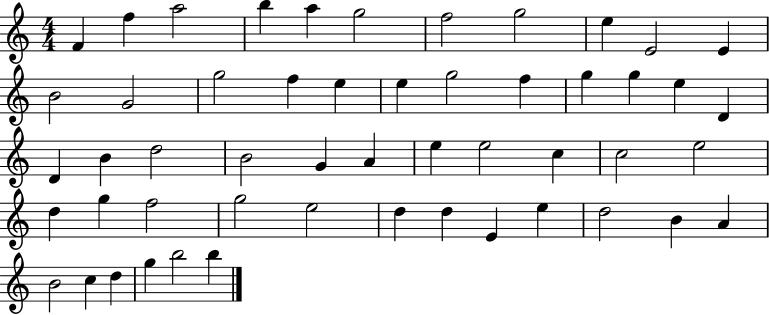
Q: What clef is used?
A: treble